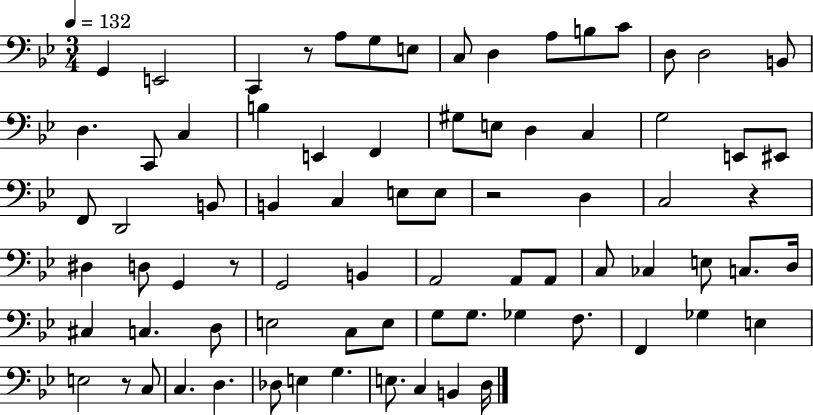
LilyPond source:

{
  \clef bass
  \numericTimeSignature
  \time 3/4
  \key bes \major
  \tempo 4 = 132
  g,4 e,2 | c,4 r8 a8 g8 e8 | c8 d4 a8 b8 c'8 | d8 d2 b,8 | \break d4. c,8 c4 | b4 e,4 f,4 | gis8 e8 d4 c4 | g2 e,8 eis,8 | \break f,8 d,2 b,8 | b,4 c4 e8 e8 | r2 d4 | c2 r4 | \break dis4 d8 g,4 r8 | g,2 b,4 | a,2 a,8 a,8 | c8 ces4 e8 c8. d16 | \break cis4 c4. d8 | e2 c8 e8 | g8 g8. ges4 f8. | f,4 ges4 e4 | \break e2 r8 c8 | c4. d4. | des8 e4 g4. | e8. c4 b,4 d16 | \break \bar "|."
}